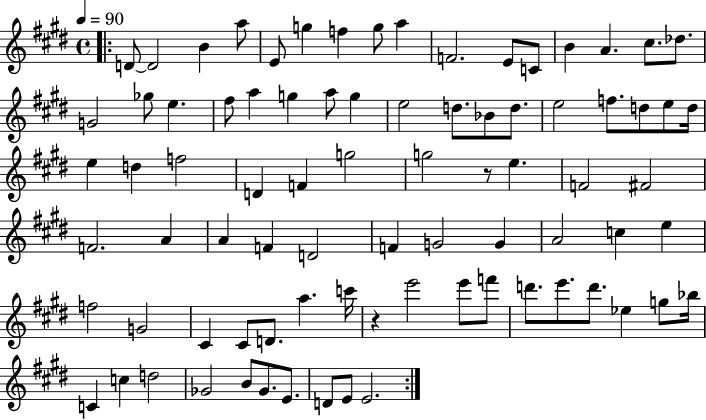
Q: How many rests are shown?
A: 2